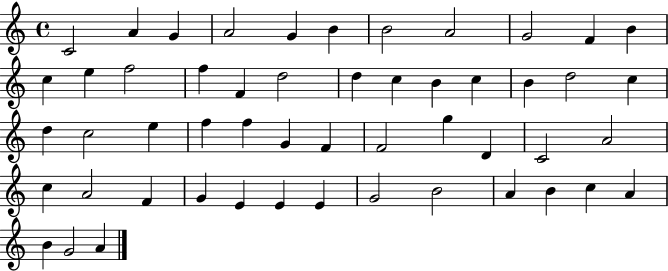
{
  \clef treble
  \time 4/4
  \defaultTimeSignature
  \key c \major
  c'2 a'4 g'4 | a'2 g'4 b'4 | b'2 a'2 | g'2 f'4 b'4 | \break c''4 e''4 f''2 | f''4 f'4 d''2 | d''4 c''4 b'4 c''4 | b'4 d''2 c''4 | \break d''4 c''2 e''4 | f''4 f''4 g'4 f'4 | f'2 g''4 d'4 | c'2 a'2 | \break c''4 a'2 f'4 | g'4 e'4 e'4 e'4 | g'2 b'2 | a'4 b'4 c''4 a'4 | \break b'4 g'2 a'4 | \bar "|."
}